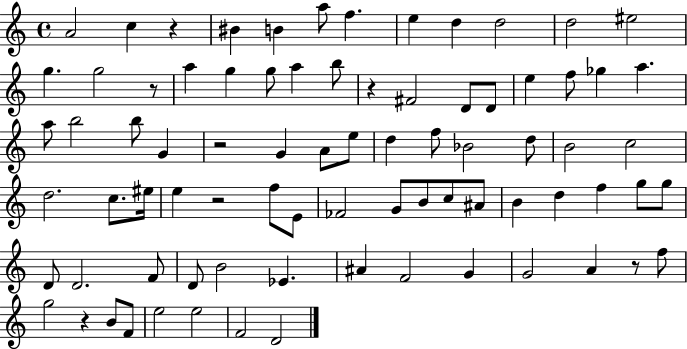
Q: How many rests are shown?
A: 7